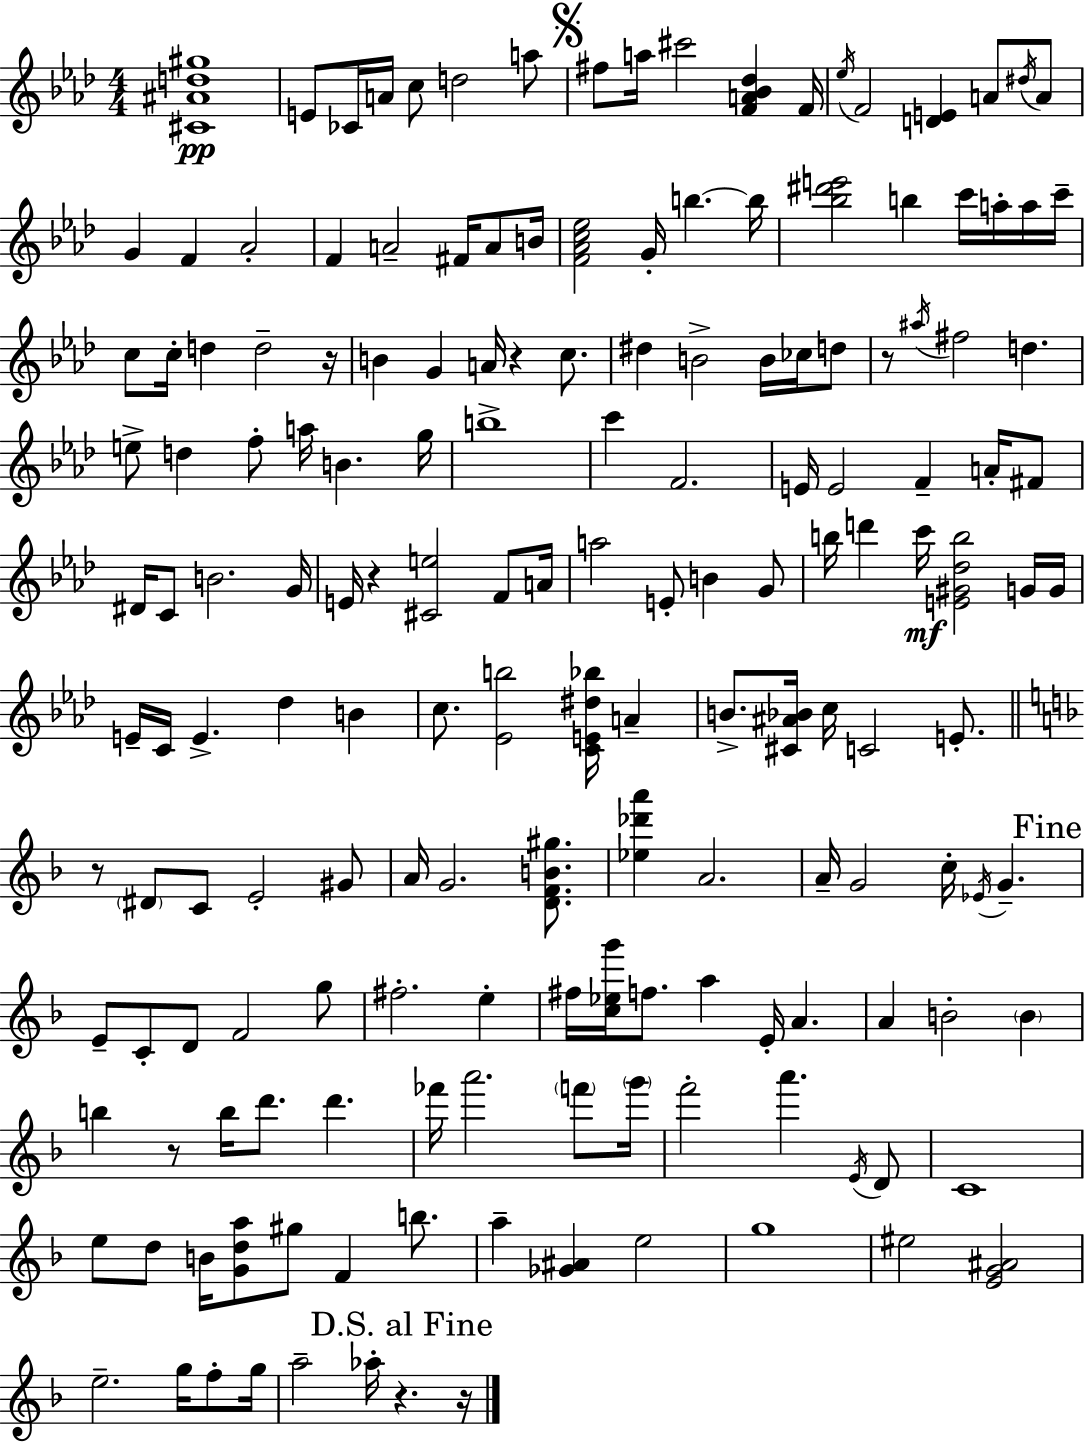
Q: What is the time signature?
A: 4/4